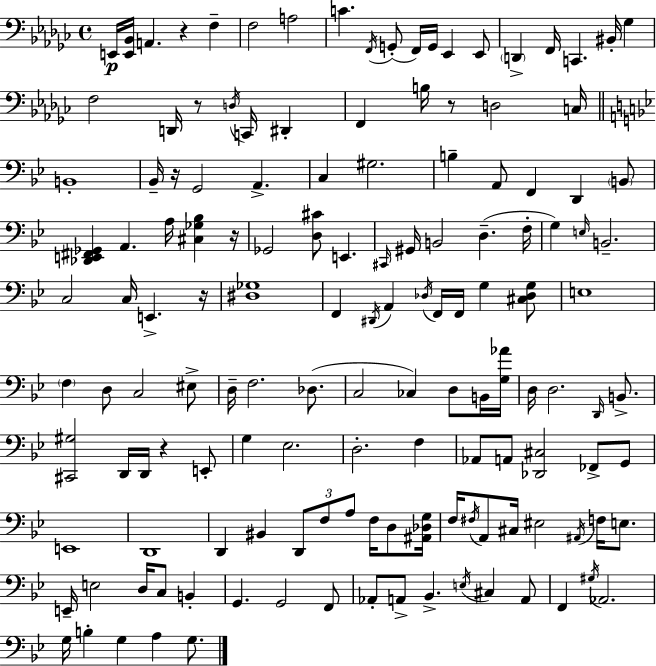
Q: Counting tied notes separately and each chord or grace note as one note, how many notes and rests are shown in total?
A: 142